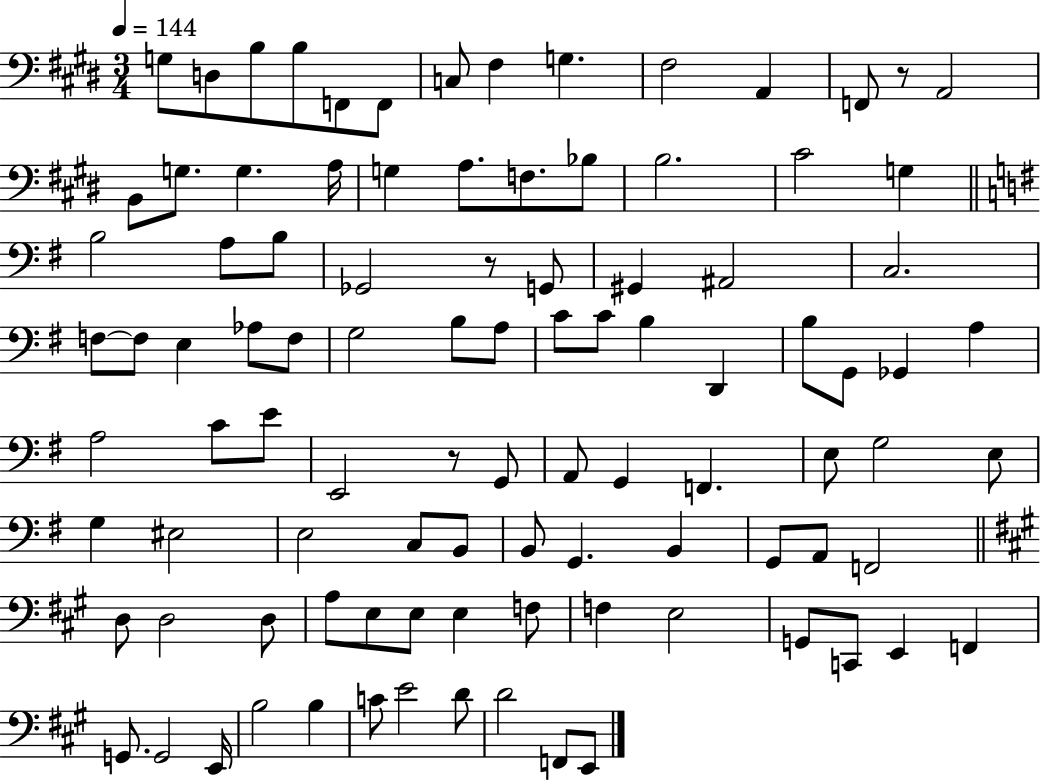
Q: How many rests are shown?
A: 3